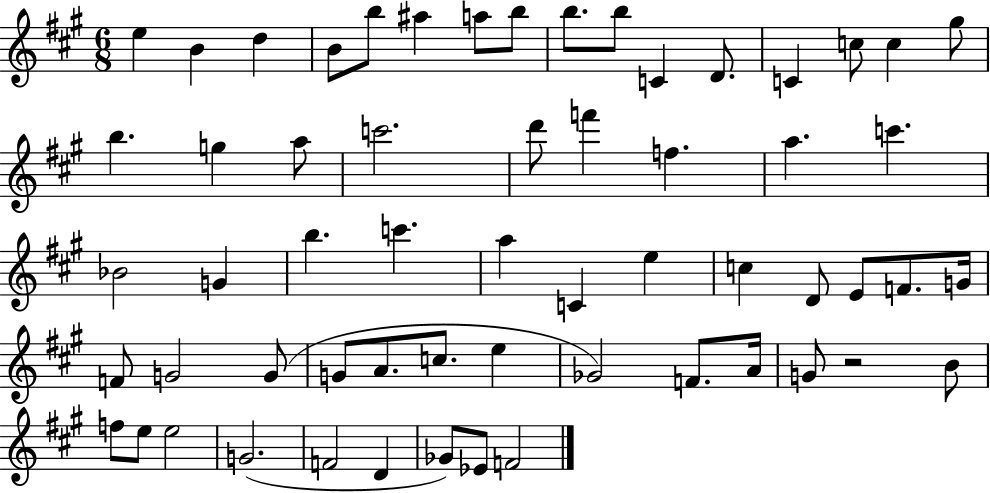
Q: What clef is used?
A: treble